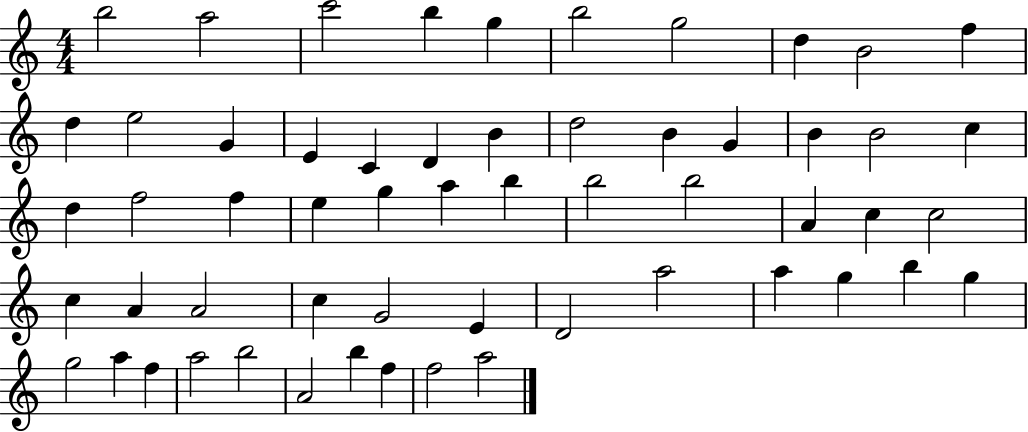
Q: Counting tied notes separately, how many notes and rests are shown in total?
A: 57